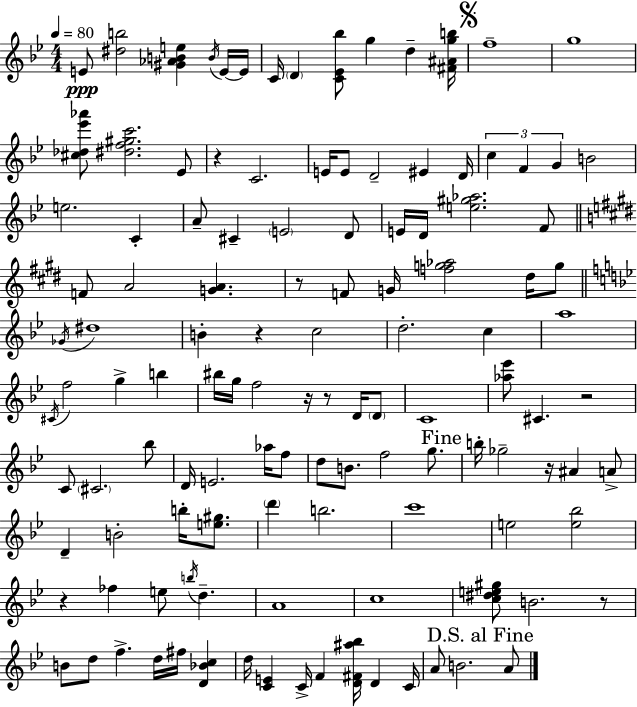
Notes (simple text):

E4/e [D#5,B5]/h [G#4,Ab4,B4,E5]/q {B4/s} E4/s E4/s C4/s D4/q [C4,Eb4,Bb5]/e G5/q D5/q [F#4,A#4,G5,B5]/s F5/w G5/w [C#5,Db5,Eb6,Ab6]/e [D#5,F5,G#5,C6]/h. Eb4/e R/q C4/h. E4/s E4/e D4/h E#4/q D4/s 3(C5/q F4/q G4/q) B4/h E5/h. C4/q A4/e C#4/q E4/h D4/e E4/s D4/s [E5,G#5,Ab5]/h. F4/e F4/e A4/h [G4,A4]/q. R/e F4/e G4/s [F5,G5,Ab5]/h D#5/s G5/e {Gb4/s} D#5/w B4/q R/q C5/h D5/h. C5/q A5/w {C#4/s} F5/h G5/q B5/q B#5/s G5/s F5/h R/s R/e D4/s D4/e C4/w [Ab5,Eb6]/e C#4/q. R/h C4/e C#4/h. Bb5/e D4/s E4/h. Ab5/s F5/e D5/e B4/e. F5/h G5/e. B5/s Gb5/h R/s A#4/q A4/e D4/q B4/h B5/s [E5,G#5]/e. D6/q B5/h. C6/w E5/h [E5,Bb5]/h R/q Fb5/q E5/e {B5/s} D5/q. A4/w C5/w [C5,D#5,E5,G#5]/e B4/h. R/e B4/e D5/e F5/q. D5/s F#5/s [D4,Bb4,C5]/q D5/s [C4,E4]/q C4/s F4/q [D4,F#4,A#5,Bb5]/s D4/q C4/s A4/e B4/h. A4/e